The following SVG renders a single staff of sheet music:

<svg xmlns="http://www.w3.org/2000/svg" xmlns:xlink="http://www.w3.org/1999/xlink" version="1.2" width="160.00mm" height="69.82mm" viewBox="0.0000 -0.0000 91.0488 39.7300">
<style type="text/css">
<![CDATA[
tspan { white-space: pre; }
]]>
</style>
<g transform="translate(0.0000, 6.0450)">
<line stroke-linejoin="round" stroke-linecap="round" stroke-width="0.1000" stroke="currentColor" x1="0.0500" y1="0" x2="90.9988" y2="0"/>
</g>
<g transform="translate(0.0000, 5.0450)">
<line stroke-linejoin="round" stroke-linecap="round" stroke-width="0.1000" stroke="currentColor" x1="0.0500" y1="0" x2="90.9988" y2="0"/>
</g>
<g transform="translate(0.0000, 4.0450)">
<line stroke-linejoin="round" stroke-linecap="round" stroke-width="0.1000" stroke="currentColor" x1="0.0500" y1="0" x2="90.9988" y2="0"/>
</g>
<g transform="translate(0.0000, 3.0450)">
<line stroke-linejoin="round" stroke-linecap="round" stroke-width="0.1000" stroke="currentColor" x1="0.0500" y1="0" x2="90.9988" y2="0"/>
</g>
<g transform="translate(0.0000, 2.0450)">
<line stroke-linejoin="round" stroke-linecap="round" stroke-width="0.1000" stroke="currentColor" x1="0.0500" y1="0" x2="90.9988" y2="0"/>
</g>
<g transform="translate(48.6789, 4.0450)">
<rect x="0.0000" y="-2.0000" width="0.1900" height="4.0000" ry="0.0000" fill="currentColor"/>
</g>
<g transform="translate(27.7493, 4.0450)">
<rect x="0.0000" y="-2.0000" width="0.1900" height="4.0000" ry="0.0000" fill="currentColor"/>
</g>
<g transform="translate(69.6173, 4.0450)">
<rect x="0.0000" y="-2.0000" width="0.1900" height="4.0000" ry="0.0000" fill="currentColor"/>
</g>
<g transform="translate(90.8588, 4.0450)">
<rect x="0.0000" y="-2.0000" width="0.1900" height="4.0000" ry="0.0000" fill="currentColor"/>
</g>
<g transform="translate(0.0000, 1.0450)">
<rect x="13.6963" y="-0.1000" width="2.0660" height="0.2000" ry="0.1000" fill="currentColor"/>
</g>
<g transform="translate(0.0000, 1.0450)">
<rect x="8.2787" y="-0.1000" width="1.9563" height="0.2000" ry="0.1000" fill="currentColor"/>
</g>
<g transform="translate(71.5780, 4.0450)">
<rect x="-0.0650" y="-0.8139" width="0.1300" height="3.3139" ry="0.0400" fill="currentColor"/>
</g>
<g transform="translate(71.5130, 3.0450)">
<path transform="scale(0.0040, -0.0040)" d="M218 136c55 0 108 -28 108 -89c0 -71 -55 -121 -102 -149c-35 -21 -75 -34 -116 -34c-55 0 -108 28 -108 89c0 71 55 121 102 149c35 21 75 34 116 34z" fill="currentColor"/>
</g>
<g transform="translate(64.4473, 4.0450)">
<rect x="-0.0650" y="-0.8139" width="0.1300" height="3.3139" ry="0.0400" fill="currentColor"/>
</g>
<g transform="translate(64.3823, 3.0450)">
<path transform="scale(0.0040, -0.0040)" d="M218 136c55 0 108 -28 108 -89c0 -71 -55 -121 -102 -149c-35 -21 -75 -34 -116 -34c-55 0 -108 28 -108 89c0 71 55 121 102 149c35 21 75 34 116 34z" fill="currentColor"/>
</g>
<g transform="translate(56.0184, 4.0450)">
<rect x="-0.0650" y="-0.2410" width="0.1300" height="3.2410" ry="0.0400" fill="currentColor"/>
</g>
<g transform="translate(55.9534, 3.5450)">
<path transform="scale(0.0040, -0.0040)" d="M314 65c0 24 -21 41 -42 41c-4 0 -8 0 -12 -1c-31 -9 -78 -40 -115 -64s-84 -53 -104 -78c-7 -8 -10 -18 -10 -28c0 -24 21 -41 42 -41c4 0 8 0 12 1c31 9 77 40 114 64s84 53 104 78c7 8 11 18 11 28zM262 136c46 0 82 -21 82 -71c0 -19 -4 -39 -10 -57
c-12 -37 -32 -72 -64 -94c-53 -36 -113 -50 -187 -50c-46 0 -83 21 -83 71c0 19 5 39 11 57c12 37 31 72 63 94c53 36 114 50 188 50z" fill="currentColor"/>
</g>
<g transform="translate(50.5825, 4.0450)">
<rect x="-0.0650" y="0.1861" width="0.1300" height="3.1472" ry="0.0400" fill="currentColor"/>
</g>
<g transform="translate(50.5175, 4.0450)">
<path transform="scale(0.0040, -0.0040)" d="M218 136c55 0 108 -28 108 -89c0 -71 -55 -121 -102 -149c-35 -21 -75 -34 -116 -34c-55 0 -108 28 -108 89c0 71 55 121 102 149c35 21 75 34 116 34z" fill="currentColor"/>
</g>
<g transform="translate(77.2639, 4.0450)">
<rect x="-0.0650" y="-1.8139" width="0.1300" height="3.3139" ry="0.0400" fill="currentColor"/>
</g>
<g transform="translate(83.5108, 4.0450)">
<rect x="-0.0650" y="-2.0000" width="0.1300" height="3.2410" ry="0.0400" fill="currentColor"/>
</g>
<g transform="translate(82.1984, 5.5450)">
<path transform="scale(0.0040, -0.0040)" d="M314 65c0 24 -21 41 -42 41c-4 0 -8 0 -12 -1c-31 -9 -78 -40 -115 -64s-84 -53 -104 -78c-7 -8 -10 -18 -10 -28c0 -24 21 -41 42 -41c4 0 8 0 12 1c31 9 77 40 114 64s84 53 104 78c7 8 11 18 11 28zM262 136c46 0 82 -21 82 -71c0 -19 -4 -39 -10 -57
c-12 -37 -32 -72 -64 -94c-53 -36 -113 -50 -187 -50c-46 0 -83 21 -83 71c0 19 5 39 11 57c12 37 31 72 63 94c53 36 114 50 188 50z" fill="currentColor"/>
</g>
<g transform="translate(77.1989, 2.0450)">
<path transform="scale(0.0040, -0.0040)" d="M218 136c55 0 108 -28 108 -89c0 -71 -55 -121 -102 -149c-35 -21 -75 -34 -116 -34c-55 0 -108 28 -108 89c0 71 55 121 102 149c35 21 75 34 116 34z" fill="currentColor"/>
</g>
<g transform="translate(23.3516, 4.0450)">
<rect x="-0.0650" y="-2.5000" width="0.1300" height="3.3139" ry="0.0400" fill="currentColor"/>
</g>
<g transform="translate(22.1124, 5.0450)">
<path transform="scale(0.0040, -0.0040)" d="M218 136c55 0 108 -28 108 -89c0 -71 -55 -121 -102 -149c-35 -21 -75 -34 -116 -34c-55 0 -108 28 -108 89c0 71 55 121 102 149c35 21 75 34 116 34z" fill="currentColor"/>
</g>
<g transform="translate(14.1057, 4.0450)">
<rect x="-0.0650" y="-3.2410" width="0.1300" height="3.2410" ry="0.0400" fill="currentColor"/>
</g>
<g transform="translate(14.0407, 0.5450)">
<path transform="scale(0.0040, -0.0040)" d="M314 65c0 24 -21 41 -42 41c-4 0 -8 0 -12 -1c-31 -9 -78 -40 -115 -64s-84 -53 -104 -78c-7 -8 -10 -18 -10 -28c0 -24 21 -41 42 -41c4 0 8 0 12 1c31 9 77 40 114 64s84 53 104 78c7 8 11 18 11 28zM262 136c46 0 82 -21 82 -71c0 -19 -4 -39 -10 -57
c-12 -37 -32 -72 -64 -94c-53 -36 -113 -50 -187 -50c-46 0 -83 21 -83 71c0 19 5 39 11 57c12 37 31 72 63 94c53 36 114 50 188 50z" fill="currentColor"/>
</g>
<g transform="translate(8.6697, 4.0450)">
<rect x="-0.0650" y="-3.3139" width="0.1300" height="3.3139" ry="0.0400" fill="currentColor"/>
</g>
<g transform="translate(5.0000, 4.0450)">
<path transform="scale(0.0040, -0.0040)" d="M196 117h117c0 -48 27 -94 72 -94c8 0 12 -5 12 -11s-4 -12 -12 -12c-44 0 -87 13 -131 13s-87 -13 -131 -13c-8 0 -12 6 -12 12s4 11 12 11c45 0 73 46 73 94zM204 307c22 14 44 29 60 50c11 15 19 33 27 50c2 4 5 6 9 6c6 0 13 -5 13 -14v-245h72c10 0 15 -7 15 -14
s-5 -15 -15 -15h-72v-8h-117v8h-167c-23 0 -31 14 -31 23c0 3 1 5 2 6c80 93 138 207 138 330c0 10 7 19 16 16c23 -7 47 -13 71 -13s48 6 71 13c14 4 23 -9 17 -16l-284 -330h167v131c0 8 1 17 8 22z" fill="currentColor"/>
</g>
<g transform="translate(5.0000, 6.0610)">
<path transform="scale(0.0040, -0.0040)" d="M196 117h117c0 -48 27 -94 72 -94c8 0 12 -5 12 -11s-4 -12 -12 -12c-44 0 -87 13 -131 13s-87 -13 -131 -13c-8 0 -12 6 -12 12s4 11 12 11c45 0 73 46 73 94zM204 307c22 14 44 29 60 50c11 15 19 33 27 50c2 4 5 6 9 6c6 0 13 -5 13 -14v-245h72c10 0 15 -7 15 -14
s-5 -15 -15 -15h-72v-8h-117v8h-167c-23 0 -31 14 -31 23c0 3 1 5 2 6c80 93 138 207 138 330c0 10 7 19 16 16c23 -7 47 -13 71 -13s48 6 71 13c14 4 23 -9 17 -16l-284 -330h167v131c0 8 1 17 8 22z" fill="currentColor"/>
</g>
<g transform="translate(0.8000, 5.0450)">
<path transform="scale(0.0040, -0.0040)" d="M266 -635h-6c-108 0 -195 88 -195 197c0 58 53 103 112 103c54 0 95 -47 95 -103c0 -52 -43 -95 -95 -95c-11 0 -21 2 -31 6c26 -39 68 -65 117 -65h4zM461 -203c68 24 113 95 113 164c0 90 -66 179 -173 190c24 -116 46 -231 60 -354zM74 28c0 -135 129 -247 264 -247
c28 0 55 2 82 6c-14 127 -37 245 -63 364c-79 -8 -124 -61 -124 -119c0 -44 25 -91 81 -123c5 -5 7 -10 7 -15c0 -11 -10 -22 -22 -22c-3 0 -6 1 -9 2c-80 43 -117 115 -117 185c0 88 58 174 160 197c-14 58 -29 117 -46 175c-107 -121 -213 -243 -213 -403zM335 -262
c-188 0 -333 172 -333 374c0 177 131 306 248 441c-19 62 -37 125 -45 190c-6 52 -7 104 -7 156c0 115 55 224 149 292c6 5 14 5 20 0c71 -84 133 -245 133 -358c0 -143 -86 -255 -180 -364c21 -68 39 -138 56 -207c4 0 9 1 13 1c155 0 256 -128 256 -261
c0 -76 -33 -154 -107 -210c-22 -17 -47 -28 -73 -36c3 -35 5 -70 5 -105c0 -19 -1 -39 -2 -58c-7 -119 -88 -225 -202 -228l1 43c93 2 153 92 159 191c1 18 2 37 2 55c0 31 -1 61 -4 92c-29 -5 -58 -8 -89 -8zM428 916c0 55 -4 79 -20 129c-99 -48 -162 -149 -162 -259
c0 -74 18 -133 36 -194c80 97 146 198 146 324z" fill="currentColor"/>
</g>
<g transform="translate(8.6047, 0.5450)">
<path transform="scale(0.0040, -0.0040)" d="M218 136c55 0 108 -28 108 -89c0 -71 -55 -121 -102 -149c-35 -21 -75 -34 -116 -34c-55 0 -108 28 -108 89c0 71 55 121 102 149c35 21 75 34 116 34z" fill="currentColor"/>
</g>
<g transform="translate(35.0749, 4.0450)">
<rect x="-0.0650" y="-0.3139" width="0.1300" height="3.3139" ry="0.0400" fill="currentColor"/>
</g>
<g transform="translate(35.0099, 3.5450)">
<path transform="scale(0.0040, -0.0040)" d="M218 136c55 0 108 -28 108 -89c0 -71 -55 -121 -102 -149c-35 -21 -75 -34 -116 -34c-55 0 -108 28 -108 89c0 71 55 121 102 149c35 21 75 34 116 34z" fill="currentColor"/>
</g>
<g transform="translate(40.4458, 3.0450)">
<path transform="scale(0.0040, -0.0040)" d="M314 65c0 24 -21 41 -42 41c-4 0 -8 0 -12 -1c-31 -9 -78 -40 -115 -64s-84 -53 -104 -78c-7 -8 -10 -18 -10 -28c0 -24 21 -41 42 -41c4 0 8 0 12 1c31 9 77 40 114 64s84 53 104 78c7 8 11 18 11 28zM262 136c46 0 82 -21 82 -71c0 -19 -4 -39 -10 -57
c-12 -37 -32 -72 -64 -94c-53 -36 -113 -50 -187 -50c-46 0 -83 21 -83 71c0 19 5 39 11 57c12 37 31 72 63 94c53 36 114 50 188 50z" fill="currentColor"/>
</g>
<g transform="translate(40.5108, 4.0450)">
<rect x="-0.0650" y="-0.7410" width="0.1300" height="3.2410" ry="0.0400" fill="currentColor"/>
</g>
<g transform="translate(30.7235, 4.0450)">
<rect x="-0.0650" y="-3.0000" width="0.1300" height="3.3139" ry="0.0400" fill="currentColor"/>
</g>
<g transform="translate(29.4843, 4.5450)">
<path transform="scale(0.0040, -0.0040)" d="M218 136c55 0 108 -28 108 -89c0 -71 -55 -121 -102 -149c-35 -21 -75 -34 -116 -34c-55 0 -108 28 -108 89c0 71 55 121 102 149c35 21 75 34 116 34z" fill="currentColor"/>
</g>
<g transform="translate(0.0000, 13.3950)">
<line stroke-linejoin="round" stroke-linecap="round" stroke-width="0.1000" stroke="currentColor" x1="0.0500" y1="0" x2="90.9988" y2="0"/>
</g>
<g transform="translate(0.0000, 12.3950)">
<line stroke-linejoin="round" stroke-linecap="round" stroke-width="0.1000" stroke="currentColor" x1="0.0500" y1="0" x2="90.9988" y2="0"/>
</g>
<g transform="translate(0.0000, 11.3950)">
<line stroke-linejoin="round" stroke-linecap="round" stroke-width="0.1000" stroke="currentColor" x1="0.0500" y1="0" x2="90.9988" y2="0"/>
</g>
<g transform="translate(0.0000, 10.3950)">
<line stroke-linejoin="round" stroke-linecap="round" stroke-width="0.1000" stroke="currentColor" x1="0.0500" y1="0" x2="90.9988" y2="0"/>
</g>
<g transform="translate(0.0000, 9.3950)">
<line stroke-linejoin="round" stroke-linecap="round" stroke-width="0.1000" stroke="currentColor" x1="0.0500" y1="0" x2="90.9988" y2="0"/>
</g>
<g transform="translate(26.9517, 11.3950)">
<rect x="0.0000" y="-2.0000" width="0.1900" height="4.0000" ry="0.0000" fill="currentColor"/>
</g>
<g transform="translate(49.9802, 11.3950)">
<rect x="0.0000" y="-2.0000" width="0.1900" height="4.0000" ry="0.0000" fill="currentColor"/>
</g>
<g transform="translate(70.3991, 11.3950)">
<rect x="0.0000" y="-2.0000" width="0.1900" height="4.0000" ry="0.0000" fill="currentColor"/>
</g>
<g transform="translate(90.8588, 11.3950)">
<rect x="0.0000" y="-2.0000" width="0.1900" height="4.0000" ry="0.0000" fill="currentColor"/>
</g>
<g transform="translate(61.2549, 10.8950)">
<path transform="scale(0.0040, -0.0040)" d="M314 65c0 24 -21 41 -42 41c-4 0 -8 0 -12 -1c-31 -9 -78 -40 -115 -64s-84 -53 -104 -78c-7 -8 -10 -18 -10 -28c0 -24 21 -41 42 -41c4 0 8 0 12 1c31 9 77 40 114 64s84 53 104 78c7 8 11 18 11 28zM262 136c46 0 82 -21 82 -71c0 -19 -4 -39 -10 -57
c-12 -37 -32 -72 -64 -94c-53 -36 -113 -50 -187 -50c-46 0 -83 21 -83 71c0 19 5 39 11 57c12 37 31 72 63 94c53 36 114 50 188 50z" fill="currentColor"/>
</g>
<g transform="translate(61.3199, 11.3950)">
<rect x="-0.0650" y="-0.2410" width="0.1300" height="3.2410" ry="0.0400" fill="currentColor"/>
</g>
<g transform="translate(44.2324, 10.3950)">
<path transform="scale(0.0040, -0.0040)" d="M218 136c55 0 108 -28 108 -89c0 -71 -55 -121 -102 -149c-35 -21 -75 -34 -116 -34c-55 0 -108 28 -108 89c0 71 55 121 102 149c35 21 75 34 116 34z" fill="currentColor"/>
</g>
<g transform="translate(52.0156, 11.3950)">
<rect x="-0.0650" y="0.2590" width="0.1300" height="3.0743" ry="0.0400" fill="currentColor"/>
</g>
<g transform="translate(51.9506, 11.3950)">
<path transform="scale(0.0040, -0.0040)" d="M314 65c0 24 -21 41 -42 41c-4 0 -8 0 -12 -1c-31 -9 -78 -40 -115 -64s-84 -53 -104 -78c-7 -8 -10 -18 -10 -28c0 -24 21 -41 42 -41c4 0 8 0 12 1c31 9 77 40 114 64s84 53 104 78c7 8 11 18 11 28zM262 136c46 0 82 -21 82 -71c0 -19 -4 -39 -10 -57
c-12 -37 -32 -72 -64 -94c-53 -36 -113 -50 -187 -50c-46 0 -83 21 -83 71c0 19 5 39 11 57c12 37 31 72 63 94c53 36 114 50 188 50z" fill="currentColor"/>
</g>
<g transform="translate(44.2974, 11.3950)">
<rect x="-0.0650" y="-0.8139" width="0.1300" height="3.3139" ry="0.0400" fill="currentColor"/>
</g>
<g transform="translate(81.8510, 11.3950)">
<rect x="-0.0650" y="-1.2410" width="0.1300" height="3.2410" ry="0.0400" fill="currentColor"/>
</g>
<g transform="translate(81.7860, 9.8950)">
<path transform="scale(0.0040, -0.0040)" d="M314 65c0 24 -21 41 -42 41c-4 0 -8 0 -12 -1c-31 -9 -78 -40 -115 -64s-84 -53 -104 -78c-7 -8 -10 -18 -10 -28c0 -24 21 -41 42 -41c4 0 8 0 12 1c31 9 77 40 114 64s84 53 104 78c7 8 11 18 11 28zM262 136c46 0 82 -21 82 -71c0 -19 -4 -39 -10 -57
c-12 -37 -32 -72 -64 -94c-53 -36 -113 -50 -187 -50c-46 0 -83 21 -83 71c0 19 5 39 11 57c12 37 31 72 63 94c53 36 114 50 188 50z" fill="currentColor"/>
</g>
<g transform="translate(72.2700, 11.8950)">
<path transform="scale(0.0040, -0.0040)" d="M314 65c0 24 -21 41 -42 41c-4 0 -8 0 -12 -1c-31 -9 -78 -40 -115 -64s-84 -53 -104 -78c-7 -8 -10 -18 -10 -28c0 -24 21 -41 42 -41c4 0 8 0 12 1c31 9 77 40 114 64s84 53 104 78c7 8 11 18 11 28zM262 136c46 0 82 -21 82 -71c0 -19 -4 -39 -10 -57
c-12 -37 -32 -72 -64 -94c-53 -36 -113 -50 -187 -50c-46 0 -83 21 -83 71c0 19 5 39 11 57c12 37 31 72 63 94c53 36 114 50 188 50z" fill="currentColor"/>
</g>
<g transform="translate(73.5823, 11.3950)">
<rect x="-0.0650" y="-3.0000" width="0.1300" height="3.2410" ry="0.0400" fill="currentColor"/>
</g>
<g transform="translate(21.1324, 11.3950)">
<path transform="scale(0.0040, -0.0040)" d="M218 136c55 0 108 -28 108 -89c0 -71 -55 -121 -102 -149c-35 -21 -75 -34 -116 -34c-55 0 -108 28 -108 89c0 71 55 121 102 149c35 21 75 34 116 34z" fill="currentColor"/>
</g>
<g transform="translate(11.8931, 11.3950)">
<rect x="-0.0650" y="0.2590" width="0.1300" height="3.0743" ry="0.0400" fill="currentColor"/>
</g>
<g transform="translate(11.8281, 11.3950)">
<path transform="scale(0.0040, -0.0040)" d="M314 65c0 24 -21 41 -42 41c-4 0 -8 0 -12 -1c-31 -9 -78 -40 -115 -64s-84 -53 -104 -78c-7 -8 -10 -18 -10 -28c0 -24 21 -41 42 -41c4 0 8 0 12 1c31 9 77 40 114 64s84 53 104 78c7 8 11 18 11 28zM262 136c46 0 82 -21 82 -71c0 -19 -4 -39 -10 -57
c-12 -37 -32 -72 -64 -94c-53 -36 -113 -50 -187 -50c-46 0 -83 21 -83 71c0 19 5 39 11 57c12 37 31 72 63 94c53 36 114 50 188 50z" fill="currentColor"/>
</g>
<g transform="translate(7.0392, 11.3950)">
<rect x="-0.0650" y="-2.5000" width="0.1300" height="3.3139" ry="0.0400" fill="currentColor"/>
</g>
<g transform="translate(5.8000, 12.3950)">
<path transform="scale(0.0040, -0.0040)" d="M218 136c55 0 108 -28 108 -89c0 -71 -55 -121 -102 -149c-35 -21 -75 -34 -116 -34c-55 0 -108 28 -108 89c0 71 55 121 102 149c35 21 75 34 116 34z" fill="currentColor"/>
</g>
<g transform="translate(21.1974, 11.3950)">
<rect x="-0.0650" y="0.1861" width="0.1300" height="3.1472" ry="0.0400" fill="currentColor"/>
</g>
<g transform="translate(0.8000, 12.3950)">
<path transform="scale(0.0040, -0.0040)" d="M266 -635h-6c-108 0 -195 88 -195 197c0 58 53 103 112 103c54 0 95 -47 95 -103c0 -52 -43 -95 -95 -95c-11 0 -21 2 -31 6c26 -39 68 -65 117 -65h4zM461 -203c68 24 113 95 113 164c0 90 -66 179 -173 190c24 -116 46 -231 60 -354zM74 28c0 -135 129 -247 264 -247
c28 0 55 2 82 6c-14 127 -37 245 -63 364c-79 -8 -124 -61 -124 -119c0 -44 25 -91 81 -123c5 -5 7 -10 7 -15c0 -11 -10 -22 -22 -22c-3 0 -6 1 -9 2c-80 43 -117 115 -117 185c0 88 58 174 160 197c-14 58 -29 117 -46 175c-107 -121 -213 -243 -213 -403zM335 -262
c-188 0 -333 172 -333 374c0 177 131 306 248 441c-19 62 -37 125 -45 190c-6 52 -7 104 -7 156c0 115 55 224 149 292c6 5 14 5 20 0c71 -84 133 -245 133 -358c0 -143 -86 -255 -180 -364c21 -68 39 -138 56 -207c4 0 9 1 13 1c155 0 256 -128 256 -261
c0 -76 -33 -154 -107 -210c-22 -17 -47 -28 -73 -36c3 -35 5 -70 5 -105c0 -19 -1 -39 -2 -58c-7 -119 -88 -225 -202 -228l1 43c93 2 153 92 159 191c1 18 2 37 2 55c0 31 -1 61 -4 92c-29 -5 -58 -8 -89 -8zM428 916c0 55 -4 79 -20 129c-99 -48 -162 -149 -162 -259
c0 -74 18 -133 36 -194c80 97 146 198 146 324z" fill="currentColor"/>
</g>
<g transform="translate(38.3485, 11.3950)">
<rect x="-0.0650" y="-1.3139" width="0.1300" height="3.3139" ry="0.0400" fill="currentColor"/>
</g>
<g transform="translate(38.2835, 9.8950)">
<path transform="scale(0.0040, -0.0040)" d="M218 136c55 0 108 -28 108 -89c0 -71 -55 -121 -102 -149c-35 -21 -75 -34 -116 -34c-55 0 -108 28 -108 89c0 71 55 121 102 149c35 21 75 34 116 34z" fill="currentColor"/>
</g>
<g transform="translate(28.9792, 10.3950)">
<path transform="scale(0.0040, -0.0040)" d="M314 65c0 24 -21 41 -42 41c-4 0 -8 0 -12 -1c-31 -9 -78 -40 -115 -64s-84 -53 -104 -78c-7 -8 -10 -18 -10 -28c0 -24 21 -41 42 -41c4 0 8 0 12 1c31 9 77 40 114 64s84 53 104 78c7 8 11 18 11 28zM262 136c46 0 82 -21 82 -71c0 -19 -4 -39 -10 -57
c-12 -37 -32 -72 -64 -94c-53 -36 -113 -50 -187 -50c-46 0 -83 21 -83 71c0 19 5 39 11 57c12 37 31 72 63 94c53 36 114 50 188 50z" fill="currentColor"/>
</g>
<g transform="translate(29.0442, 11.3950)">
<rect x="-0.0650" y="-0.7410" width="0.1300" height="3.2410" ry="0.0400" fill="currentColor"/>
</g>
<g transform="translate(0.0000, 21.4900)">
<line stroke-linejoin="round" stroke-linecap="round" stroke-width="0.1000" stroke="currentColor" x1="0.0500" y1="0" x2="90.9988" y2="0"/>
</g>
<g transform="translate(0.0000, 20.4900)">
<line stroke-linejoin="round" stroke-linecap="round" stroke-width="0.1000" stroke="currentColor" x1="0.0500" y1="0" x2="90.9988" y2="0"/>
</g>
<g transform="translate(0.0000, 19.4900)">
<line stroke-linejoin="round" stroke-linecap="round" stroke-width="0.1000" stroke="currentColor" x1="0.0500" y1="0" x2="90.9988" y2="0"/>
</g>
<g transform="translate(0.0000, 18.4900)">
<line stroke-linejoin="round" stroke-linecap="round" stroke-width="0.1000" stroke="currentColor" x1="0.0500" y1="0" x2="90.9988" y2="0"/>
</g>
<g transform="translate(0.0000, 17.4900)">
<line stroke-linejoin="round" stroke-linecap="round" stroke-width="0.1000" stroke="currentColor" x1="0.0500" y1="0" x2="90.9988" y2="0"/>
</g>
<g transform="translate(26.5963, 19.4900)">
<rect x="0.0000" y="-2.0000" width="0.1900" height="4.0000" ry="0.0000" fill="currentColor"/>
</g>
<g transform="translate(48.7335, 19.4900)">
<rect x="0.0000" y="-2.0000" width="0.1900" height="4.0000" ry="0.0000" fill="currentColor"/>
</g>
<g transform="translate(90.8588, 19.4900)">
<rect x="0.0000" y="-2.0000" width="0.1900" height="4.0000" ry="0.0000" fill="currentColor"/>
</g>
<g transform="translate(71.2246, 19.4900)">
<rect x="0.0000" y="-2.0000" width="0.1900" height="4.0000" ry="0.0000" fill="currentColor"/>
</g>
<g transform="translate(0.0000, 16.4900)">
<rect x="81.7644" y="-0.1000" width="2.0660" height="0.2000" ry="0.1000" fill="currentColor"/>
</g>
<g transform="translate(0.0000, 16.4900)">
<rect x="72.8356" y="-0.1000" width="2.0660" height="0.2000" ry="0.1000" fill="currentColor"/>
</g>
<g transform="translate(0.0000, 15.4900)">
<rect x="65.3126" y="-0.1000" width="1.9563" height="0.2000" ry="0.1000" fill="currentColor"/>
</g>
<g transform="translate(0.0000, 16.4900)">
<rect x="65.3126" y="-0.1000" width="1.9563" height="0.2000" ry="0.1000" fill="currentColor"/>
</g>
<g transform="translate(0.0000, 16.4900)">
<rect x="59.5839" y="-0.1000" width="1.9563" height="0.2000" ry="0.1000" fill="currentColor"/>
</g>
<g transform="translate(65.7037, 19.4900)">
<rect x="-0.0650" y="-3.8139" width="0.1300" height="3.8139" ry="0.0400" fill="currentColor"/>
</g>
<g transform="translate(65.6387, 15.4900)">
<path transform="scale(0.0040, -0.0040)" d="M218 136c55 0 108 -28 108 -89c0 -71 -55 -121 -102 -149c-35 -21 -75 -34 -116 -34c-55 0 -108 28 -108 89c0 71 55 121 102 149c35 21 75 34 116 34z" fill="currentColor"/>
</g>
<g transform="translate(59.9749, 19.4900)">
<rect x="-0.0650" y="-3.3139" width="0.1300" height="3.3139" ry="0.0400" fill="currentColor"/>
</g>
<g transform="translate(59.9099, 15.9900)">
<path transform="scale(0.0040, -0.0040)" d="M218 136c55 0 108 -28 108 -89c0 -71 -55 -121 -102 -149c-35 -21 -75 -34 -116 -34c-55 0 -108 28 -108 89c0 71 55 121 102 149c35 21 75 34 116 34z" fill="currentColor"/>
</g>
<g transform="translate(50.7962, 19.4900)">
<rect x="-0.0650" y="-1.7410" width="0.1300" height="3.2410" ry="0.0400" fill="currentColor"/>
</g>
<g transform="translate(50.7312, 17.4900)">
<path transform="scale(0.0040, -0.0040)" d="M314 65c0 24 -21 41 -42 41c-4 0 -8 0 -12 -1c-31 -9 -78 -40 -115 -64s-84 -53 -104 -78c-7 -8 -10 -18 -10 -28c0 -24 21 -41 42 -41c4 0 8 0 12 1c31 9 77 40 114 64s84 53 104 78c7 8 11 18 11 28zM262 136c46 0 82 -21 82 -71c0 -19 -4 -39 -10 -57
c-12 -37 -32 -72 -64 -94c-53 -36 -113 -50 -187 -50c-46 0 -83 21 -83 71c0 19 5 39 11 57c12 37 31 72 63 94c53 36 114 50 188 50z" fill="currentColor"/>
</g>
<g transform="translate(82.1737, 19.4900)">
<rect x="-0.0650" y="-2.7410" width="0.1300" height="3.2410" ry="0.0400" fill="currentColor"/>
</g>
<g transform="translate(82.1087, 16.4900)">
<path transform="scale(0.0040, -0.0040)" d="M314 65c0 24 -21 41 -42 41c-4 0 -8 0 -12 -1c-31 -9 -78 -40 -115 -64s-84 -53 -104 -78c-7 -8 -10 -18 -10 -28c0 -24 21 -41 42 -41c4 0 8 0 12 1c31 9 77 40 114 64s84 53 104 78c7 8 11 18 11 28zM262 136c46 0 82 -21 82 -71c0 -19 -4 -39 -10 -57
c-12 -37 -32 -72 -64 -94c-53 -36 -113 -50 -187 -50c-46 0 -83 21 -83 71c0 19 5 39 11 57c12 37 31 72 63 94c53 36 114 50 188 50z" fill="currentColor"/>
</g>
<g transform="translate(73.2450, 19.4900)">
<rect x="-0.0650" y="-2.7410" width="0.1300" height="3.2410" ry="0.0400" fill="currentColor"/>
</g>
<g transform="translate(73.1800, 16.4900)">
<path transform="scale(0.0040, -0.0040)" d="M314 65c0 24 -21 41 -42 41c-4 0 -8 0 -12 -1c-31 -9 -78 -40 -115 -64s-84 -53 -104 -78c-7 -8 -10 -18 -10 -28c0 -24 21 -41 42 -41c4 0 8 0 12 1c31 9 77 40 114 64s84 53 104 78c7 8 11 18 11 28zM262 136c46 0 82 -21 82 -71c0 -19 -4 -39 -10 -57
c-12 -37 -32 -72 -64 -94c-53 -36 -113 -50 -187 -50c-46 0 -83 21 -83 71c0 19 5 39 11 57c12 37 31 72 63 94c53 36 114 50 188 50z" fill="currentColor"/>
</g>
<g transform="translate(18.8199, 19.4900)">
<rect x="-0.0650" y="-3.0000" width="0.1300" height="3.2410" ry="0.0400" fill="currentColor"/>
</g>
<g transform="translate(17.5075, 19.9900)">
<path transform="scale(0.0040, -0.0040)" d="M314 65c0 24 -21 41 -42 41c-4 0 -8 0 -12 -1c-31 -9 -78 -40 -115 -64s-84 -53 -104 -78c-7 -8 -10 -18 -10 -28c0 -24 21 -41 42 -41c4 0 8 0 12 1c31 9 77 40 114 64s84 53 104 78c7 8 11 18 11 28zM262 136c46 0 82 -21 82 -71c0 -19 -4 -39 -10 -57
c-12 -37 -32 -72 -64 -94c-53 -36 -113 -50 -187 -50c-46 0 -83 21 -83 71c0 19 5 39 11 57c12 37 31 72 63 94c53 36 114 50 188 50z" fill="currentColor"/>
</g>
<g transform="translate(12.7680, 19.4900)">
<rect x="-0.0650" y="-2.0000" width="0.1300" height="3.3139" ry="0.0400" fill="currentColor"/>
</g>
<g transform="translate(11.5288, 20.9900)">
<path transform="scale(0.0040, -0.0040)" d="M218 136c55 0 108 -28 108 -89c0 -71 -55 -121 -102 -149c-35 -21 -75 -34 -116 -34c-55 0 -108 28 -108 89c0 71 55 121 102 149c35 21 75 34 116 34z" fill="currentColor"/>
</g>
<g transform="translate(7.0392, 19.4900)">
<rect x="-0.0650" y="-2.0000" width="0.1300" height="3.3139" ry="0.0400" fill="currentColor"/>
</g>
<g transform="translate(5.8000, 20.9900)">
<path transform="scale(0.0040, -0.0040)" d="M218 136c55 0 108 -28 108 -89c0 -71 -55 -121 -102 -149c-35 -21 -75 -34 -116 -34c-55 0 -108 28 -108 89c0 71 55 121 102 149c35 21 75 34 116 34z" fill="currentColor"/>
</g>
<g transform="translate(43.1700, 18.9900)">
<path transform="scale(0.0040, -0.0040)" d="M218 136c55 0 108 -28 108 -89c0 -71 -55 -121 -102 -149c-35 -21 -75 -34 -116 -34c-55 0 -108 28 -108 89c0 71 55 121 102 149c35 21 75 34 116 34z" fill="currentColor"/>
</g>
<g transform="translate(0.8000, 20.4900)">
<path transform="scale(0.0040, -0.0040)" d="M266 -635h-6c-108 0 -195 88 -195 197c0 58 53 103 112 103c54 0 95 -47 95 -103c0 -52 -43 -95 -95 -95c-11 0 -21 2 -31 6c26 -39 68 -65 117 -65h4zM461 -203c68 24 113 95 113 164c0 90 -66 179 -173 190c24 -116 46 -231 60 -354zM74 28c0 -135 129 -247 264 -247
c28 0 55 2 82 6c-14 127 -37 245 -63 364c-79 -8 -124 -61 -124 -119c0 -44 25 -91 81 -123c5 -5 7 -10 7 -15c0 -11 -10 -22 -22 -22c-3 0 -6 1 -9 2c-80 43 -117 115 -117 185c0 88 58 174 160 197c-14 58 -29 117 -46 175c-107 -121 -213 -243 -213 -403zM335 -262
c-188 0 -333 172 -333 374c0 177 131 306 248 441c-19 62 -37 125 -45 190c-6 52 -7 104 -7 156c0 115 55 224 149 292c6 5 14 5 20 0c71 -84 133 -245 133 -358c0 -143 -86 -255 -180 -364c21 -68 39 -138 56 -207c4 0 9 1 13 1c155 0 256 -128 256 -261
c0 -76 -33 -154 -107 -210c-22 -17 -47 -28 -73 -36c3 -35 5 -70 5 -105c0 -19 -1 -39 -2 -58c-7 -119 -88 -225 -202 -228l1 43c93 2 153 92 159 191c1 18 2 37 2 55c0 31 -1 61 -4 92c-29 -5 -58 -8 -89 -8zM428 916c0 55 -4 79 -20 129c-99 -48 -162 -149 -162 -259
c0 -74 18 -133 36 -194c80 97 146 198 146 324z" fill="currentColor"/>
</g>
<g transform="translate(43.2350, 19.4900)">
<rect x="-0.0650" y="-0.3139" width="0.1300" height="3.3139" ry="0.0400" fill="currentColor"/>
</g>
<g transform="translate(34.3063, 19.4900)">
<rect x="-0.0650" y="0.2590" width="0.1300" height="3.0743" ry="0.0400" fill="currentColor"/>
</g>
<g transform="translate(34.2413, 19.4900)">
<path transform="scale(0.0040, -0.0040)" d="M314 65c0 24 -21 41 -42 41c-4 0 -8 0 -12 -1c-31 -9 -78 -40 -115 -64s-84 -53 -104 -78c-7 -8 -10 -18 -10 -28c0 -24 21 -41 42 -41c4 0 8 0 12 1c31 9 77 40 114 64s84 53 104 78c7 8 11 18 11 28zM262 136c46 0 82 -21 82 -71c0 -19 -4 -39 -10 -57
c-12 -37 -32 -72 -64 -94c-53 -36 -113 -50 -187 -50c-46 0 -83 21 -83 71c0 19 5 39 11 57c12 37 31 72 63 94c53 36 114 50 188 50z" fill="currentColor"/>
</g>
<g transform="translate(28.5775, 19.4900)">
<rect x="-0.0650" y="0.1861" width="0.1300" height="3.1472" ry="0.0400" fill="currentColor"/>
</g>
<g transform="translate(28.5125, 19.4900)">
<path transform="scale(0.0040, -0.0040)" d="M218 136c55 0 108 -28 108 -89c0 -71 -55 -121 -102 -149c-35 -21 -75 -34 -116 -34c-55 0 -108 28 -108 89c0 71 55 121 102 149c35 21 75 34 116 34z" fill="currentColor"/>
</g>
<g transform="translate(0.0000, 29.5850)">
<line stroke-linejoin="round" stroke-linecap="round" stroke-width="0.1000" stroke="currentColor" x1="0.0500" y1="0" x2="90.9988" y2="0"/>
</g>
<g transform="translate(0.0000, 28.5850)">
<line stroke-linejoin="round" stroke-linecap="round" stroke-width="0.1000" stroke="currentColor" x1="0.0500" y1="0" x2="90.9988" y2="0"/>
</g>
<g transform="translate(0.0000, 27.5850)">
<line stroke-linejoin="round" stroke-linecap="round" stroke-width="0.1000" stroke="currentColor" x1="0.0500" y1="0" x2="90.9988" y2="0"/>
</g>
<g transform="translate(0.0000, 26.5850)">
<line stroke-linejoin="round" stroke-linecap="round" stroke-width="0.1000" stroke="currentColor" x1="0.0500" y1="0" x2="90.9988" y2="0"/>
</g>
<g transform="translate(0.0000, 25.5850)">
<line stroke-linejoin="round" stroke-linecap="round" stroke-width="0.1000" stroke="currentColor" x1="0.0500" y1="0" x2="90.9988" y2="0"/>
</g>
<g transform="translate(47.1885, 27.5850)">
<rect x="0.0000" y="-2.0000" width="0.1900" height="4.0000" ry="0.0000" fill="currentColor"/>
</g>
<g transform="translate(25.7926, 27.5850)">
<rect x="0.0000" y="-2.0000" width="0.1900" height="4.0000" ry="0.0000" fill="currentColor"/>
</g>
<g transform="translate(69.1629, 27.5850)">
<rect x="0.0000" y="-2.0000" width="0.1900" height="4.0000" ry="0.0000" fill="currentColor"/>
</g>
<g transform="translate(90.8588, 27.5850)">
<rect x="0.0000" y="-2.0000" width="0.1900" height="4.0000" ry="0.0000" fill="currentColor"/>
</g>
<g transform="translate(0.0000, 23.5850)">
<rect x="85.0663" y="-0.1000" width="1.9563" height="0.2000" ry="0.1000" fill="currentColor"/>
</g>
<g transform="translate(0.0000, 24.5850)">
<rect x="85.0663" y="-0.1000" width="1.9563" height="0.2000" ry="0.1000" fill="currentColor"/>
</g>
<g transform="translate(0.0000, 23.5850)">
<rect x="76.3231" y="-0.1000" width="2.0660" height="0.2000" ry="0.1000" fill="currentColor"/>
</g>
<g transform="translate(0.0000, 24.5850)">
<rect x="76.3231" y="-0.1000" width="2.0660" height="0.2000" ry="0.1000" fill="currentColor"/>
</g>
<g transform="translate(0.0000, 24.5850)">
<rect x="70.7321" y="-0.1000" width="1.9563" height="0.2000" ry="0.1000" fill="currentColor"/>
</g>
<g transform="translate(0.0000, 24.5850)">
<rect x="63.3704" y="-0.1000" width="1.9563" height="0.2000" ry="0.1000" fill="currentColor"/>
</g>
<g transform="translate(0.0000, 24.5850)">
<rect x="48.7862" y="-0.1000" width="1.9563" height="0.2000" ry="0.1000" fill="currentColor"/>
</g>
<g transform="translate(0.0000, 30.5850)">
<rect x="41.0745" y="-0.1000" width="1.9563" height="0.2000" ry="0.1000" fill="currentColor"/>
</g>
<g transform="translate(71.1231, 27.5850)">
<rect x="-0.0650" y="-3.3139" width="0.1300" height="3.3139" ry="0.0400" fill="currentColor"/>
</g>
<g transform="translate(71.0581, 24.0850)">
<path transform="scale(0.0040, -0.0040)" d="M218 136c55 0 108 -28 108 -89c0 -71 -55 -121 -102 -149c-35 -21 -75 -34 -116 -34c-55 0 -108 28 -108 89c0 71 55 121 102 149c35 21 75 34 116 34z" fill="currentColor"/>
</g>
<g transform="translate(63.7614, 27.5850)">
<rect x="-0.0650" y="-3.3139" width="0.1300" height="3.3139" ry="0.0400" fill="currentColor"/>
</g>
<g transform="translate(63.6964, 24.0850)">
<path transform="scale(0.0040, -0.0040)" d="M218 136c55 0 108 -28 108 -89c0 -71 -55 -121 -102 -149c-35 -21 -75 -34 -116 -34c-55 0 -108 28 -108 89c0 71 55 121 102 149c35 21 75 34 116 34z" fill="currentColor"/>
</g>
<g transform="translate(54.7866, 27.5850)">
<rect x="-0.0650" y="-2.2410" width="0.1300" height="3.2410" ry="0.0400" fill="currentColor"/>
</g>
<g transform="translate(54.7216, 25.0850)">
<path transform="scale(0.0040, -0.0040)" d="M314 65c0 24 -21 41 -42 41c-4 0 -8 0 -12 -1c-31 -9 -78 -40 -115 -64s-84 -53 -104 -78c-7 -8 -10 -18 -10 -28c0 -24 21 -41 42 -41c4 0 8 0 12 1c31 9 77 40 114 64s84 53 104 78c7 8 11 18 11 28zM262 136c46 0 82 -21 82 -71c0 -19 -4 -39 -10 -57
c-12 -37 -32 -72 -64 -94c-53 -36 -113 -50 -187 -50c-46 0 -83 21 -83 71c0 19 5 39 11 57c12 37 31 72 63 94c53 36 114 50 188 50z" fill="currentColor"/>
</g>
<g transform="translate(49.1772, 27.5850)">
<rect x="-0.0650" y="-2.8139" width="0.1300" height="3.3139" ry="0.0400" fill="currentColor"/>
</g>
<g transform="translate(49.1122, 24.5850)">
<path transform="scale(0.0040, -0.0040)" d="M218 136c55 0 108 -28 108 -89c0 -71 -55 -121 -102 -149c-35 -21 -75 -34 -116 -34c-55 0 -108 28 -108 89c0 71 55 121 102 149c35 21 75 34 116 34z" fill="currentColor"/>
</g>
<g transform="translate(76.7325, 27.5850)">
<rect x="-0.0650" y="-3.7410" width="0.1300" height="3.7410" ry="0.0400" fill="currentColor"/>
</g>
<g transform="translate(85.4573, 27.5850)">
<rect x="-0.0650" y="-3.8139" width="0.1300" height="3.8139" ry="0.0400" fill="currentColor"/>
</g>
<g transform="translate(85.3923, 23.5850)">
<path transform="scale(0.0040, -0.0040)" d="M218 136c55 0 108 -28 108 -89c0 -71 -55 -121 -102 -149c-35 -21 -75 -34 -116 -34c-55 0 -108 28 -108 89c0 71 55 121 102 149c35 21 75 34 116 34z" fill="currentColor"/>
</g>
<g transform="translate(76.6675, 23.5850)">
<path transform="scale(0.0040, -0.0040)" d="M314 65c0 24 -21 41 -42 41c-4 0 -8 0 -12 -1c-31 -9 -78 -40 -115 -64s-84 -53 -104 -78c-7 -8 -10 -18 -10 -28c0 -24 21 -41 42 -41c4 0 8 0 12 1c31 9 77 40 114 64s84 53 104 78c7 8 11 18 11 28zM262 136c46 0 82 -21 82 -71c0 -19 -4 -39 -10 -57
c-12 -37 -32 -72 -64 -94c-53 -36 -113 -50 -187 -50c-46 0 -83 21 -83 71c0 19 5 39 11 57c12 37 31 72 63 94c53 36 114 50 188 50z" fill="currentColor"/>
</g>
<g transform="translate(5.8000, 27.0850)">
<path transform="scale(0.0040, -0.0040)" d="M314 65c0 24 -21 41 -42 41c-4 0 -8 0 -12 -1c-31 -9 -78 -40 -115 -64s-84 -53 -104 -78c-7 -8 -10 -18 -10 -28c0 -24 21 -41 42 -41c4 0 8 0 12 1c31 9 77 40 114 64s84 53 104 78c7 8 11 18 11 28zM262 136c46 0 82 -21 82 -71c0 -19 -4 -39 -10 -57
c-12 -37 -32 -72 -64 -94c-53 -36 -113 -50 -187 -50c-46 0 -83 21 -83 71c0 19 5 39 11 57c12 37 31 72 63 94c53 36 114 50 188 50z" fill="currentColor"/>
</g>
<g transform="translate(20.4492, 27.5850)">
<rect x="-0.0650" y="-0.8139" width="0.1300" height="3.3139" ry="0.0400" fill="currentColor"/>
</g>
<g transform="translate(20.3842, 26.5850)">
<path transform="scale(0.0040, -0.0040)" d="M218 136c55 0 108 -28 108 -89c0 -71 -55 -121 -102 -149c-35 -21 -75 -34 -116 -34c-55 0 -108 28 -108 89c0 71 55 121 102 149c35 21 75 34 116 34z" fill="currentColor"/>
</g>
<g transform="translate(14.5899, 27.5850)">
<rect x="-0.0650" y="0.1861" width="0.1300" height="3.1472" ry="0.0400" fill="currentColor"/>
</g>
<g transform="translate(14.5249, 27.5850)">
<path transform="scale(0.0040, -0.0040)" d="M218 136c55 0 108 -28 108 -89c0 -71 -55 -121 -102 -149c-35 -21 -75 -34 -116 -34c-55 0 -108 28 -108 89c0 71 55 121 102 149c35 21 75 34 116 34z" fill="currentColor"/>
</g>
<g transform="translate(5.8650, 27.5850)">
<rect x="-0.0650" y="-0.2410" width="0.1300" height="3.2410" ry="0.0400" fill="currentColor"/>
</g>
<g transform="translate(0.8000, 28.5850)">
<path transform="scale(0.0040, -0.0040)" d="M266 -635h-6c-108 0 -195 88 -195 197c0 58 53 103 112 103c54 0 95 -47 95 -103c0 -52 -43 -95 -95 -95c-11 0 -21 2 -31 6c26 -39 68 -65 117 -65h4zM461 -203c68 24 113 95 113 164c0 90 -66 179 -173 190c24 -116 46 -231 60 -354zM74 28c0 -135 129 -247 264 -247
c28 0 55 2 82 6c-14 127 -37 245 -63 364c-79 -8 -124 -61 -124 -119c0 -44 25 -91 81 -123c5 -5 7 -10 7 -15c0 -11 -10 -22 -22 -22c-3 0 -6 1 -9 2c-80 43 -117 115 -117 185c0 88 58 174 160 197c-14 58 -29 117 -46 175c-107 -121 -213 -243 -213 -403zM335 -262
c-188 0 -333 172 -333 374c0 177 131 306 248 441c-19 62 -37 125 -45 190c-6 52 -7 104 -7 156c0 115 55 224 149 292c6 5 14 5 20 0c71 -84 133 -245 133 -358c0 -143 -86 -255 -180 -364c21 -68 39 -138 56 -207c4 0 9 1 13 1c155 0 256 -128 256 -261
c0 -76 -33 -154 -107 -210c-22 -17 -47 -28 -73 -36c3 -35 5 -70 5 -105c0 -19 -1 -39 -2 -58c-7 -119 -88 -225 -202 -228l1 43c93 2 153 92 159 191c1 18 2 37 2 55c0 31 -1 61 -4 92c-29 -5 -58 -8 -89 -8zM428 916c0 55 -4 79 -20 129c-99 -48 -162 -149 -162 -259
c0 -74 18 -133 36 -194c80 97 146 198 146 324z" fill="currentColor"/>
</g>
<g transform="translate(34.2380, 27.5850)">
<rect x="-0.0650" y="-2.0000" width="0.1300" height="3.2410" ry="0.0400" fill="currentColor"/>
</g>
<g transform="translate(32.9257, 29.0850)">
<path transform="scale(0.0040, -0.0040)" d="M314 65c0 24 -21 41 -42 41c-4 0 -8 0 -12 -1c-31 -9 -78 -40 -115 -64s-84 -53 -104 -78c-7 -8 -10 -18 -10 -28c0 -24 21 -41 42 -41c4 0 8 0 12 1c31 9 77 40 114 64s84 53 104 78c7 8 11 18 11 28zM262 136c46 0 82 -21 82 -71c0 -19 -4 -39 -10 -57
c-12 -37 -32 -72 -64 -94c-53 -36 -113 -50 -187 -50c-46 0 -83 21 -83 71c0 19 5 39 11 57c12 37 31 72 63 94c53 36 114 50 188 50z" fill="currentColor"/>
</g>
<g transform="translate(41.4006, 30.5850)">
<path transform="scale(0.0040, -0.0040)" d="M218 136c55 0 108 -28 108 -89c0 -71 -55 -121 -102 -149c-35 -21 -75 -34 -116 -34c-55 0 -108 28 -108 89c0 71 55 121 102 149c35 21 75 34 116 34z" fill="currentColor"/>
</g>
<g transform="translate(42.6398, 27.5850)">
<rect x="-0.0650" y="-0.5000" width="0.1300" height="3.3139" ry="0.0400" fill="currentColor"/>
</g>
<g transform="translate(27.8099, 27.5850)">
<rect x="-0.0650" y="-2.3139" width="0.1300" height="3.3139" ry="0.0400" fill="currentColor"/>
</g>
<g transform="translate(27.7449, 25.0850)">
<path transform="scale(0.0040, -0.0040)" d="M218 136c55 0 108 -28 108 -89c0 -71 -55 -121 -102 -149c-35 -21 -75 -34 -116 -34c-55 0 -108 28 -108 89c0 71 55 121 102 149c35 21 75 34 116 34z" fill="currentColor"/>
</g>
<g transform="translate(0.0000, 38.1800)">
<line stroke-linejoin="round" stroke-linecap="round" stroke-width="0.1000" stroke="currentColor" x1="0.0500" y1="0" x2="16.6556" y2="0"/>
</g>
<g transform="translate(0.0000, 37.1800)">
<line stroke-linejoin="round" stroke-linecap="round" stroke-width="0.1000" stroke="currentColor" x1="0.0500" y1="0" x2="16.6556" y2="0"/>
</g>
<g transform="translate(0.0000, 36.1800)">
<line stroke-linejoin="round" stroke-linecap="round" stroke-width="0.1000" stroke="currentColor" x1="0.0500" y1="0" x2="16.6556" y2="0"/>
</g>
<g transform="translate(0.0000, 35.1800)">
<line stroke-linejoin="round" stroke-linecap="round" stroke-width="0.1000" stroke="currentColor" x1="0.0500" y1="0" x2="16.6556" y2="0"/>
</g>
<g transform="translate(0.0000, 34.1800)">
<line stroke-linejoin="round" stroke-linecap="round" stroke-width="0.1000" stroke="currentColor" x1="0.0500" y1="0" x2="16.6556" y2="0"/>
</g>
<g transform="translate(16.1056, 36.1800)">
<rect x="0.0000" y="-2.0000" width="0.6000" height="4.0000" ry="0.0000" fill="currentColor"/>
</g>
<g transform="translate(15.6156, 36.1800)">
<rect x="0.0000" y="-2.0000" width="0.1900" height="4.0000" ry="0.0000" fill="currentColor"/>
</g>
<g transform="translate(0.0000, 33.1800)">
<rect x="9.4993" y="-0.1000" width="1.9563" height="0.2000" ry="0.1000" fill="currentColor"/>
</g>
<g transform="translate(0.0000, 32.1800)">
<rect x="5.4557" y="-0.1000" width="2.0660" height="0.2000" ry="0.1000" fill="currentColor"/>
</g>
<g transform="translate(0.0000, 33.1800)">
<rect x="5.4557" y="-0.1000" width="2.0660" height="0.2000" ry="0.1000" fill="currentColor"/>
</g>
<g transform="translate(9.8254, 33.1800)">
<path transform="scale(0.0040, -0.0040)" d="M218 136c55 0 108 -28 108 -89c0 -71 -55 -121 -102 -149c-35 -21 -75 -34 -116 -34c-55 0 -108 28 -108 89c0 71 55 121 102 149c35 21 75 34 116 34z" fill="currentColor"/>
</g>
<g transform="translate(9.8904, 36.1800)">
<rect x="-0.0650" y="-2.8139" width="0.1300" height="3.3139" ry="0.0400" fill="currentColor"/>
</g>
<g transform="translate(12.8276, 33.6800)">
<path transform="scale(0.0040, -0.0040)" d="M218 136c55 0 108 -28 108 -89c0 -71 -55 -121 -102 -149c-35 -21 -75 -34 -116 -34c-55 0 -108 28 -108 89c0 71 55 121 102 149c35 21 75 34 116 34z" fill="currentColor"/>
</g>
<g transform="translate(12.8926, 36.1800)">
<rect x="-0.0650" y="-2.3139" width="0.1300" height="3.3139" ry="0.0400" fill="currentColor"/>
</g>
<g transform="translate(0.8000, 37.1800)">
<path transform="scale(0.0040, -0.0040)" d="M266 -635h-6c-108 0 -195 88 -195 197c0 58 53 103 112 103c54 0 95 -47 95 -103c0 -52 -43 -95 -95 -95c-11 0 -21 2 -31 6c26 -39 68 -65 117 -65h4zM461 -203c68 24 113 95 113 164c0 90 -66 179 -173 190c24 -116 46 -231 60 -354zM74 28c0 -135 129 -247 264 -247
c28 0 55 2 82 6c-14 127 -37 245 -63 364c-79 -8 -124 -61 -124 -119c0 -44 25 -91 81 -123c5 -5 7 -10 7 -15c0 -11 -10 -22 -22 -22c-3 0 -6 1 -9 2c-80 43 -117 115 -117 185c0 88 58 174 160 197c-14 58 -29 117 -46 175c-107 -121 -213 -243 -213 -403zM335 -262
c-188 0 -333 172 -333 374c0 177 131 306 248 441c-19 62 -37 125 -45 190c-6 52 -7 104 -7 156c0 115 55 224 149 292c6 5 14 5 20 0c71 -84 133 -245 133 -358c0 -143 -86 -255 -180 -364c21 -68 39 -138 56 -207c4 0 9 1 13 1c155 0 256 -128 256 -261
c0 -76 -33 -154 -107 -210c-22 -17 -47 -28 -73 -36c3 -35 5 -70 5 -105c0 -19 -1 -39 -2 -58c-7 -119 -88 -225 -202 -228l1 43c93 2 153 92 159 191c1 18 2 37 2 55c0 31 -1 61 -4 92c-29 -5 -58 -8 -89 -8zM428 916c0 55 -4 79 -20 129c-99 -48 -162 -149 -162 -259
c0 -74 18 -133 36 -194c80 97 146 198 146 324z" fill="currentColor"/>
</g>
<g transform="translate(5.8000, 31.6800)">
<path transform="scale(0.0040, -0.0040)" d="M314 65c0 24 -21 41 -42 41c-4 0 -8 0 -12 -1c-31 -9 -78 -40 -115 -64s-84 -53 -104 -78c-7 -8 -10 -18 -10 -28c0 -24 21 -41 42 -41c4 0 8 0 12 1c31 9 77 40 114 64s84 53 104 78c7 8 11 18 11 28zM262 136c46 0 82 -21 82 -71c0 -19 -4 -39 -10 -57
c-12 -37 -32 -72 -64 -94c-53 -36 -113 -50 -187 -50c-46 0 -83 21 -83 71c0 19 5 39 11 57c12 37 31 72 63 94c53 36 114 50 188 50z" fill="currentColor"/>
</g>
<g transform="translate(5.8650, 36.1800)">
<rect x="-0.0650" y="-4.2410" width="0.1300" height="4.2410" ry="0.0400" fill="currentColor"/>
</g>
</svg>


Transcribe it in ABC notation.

X:1
T:
M:4/4
L:1/8
K:C
b2 b4 G2 | A2 c2 d4 | B2 c4 d2 | d2 f2 F4 |
G2 B4 B2 | d4 e2 d2 | B4 c4 | A4 e4 |
F2 F2 A4 | B2 B4 c2 | f4 b2 c'2 | a4 a4 |
c4 B2 d2 | g2 F4 C2 | a2 g4 b2 | b2 c'4 c'2 |
d'4 a2 g2 |]